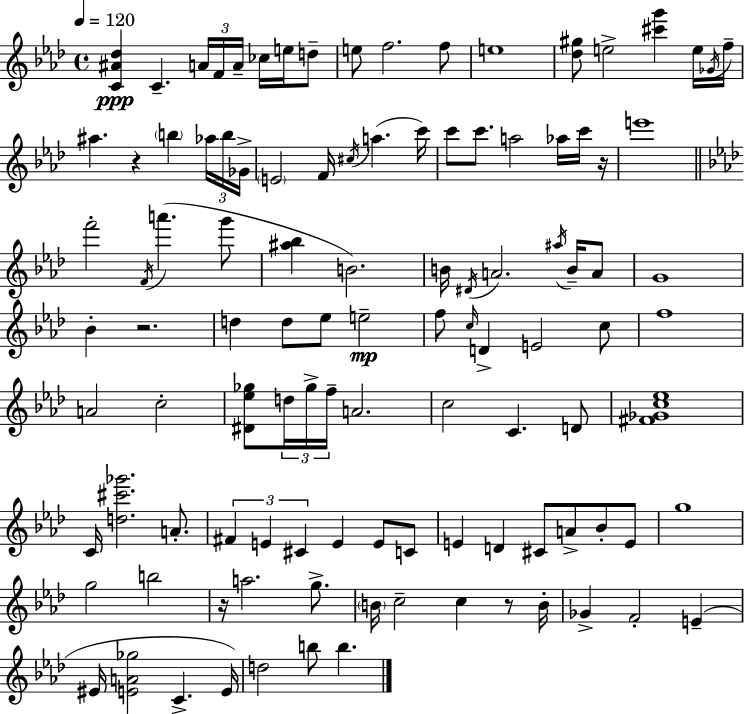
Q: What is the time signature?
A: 4/4